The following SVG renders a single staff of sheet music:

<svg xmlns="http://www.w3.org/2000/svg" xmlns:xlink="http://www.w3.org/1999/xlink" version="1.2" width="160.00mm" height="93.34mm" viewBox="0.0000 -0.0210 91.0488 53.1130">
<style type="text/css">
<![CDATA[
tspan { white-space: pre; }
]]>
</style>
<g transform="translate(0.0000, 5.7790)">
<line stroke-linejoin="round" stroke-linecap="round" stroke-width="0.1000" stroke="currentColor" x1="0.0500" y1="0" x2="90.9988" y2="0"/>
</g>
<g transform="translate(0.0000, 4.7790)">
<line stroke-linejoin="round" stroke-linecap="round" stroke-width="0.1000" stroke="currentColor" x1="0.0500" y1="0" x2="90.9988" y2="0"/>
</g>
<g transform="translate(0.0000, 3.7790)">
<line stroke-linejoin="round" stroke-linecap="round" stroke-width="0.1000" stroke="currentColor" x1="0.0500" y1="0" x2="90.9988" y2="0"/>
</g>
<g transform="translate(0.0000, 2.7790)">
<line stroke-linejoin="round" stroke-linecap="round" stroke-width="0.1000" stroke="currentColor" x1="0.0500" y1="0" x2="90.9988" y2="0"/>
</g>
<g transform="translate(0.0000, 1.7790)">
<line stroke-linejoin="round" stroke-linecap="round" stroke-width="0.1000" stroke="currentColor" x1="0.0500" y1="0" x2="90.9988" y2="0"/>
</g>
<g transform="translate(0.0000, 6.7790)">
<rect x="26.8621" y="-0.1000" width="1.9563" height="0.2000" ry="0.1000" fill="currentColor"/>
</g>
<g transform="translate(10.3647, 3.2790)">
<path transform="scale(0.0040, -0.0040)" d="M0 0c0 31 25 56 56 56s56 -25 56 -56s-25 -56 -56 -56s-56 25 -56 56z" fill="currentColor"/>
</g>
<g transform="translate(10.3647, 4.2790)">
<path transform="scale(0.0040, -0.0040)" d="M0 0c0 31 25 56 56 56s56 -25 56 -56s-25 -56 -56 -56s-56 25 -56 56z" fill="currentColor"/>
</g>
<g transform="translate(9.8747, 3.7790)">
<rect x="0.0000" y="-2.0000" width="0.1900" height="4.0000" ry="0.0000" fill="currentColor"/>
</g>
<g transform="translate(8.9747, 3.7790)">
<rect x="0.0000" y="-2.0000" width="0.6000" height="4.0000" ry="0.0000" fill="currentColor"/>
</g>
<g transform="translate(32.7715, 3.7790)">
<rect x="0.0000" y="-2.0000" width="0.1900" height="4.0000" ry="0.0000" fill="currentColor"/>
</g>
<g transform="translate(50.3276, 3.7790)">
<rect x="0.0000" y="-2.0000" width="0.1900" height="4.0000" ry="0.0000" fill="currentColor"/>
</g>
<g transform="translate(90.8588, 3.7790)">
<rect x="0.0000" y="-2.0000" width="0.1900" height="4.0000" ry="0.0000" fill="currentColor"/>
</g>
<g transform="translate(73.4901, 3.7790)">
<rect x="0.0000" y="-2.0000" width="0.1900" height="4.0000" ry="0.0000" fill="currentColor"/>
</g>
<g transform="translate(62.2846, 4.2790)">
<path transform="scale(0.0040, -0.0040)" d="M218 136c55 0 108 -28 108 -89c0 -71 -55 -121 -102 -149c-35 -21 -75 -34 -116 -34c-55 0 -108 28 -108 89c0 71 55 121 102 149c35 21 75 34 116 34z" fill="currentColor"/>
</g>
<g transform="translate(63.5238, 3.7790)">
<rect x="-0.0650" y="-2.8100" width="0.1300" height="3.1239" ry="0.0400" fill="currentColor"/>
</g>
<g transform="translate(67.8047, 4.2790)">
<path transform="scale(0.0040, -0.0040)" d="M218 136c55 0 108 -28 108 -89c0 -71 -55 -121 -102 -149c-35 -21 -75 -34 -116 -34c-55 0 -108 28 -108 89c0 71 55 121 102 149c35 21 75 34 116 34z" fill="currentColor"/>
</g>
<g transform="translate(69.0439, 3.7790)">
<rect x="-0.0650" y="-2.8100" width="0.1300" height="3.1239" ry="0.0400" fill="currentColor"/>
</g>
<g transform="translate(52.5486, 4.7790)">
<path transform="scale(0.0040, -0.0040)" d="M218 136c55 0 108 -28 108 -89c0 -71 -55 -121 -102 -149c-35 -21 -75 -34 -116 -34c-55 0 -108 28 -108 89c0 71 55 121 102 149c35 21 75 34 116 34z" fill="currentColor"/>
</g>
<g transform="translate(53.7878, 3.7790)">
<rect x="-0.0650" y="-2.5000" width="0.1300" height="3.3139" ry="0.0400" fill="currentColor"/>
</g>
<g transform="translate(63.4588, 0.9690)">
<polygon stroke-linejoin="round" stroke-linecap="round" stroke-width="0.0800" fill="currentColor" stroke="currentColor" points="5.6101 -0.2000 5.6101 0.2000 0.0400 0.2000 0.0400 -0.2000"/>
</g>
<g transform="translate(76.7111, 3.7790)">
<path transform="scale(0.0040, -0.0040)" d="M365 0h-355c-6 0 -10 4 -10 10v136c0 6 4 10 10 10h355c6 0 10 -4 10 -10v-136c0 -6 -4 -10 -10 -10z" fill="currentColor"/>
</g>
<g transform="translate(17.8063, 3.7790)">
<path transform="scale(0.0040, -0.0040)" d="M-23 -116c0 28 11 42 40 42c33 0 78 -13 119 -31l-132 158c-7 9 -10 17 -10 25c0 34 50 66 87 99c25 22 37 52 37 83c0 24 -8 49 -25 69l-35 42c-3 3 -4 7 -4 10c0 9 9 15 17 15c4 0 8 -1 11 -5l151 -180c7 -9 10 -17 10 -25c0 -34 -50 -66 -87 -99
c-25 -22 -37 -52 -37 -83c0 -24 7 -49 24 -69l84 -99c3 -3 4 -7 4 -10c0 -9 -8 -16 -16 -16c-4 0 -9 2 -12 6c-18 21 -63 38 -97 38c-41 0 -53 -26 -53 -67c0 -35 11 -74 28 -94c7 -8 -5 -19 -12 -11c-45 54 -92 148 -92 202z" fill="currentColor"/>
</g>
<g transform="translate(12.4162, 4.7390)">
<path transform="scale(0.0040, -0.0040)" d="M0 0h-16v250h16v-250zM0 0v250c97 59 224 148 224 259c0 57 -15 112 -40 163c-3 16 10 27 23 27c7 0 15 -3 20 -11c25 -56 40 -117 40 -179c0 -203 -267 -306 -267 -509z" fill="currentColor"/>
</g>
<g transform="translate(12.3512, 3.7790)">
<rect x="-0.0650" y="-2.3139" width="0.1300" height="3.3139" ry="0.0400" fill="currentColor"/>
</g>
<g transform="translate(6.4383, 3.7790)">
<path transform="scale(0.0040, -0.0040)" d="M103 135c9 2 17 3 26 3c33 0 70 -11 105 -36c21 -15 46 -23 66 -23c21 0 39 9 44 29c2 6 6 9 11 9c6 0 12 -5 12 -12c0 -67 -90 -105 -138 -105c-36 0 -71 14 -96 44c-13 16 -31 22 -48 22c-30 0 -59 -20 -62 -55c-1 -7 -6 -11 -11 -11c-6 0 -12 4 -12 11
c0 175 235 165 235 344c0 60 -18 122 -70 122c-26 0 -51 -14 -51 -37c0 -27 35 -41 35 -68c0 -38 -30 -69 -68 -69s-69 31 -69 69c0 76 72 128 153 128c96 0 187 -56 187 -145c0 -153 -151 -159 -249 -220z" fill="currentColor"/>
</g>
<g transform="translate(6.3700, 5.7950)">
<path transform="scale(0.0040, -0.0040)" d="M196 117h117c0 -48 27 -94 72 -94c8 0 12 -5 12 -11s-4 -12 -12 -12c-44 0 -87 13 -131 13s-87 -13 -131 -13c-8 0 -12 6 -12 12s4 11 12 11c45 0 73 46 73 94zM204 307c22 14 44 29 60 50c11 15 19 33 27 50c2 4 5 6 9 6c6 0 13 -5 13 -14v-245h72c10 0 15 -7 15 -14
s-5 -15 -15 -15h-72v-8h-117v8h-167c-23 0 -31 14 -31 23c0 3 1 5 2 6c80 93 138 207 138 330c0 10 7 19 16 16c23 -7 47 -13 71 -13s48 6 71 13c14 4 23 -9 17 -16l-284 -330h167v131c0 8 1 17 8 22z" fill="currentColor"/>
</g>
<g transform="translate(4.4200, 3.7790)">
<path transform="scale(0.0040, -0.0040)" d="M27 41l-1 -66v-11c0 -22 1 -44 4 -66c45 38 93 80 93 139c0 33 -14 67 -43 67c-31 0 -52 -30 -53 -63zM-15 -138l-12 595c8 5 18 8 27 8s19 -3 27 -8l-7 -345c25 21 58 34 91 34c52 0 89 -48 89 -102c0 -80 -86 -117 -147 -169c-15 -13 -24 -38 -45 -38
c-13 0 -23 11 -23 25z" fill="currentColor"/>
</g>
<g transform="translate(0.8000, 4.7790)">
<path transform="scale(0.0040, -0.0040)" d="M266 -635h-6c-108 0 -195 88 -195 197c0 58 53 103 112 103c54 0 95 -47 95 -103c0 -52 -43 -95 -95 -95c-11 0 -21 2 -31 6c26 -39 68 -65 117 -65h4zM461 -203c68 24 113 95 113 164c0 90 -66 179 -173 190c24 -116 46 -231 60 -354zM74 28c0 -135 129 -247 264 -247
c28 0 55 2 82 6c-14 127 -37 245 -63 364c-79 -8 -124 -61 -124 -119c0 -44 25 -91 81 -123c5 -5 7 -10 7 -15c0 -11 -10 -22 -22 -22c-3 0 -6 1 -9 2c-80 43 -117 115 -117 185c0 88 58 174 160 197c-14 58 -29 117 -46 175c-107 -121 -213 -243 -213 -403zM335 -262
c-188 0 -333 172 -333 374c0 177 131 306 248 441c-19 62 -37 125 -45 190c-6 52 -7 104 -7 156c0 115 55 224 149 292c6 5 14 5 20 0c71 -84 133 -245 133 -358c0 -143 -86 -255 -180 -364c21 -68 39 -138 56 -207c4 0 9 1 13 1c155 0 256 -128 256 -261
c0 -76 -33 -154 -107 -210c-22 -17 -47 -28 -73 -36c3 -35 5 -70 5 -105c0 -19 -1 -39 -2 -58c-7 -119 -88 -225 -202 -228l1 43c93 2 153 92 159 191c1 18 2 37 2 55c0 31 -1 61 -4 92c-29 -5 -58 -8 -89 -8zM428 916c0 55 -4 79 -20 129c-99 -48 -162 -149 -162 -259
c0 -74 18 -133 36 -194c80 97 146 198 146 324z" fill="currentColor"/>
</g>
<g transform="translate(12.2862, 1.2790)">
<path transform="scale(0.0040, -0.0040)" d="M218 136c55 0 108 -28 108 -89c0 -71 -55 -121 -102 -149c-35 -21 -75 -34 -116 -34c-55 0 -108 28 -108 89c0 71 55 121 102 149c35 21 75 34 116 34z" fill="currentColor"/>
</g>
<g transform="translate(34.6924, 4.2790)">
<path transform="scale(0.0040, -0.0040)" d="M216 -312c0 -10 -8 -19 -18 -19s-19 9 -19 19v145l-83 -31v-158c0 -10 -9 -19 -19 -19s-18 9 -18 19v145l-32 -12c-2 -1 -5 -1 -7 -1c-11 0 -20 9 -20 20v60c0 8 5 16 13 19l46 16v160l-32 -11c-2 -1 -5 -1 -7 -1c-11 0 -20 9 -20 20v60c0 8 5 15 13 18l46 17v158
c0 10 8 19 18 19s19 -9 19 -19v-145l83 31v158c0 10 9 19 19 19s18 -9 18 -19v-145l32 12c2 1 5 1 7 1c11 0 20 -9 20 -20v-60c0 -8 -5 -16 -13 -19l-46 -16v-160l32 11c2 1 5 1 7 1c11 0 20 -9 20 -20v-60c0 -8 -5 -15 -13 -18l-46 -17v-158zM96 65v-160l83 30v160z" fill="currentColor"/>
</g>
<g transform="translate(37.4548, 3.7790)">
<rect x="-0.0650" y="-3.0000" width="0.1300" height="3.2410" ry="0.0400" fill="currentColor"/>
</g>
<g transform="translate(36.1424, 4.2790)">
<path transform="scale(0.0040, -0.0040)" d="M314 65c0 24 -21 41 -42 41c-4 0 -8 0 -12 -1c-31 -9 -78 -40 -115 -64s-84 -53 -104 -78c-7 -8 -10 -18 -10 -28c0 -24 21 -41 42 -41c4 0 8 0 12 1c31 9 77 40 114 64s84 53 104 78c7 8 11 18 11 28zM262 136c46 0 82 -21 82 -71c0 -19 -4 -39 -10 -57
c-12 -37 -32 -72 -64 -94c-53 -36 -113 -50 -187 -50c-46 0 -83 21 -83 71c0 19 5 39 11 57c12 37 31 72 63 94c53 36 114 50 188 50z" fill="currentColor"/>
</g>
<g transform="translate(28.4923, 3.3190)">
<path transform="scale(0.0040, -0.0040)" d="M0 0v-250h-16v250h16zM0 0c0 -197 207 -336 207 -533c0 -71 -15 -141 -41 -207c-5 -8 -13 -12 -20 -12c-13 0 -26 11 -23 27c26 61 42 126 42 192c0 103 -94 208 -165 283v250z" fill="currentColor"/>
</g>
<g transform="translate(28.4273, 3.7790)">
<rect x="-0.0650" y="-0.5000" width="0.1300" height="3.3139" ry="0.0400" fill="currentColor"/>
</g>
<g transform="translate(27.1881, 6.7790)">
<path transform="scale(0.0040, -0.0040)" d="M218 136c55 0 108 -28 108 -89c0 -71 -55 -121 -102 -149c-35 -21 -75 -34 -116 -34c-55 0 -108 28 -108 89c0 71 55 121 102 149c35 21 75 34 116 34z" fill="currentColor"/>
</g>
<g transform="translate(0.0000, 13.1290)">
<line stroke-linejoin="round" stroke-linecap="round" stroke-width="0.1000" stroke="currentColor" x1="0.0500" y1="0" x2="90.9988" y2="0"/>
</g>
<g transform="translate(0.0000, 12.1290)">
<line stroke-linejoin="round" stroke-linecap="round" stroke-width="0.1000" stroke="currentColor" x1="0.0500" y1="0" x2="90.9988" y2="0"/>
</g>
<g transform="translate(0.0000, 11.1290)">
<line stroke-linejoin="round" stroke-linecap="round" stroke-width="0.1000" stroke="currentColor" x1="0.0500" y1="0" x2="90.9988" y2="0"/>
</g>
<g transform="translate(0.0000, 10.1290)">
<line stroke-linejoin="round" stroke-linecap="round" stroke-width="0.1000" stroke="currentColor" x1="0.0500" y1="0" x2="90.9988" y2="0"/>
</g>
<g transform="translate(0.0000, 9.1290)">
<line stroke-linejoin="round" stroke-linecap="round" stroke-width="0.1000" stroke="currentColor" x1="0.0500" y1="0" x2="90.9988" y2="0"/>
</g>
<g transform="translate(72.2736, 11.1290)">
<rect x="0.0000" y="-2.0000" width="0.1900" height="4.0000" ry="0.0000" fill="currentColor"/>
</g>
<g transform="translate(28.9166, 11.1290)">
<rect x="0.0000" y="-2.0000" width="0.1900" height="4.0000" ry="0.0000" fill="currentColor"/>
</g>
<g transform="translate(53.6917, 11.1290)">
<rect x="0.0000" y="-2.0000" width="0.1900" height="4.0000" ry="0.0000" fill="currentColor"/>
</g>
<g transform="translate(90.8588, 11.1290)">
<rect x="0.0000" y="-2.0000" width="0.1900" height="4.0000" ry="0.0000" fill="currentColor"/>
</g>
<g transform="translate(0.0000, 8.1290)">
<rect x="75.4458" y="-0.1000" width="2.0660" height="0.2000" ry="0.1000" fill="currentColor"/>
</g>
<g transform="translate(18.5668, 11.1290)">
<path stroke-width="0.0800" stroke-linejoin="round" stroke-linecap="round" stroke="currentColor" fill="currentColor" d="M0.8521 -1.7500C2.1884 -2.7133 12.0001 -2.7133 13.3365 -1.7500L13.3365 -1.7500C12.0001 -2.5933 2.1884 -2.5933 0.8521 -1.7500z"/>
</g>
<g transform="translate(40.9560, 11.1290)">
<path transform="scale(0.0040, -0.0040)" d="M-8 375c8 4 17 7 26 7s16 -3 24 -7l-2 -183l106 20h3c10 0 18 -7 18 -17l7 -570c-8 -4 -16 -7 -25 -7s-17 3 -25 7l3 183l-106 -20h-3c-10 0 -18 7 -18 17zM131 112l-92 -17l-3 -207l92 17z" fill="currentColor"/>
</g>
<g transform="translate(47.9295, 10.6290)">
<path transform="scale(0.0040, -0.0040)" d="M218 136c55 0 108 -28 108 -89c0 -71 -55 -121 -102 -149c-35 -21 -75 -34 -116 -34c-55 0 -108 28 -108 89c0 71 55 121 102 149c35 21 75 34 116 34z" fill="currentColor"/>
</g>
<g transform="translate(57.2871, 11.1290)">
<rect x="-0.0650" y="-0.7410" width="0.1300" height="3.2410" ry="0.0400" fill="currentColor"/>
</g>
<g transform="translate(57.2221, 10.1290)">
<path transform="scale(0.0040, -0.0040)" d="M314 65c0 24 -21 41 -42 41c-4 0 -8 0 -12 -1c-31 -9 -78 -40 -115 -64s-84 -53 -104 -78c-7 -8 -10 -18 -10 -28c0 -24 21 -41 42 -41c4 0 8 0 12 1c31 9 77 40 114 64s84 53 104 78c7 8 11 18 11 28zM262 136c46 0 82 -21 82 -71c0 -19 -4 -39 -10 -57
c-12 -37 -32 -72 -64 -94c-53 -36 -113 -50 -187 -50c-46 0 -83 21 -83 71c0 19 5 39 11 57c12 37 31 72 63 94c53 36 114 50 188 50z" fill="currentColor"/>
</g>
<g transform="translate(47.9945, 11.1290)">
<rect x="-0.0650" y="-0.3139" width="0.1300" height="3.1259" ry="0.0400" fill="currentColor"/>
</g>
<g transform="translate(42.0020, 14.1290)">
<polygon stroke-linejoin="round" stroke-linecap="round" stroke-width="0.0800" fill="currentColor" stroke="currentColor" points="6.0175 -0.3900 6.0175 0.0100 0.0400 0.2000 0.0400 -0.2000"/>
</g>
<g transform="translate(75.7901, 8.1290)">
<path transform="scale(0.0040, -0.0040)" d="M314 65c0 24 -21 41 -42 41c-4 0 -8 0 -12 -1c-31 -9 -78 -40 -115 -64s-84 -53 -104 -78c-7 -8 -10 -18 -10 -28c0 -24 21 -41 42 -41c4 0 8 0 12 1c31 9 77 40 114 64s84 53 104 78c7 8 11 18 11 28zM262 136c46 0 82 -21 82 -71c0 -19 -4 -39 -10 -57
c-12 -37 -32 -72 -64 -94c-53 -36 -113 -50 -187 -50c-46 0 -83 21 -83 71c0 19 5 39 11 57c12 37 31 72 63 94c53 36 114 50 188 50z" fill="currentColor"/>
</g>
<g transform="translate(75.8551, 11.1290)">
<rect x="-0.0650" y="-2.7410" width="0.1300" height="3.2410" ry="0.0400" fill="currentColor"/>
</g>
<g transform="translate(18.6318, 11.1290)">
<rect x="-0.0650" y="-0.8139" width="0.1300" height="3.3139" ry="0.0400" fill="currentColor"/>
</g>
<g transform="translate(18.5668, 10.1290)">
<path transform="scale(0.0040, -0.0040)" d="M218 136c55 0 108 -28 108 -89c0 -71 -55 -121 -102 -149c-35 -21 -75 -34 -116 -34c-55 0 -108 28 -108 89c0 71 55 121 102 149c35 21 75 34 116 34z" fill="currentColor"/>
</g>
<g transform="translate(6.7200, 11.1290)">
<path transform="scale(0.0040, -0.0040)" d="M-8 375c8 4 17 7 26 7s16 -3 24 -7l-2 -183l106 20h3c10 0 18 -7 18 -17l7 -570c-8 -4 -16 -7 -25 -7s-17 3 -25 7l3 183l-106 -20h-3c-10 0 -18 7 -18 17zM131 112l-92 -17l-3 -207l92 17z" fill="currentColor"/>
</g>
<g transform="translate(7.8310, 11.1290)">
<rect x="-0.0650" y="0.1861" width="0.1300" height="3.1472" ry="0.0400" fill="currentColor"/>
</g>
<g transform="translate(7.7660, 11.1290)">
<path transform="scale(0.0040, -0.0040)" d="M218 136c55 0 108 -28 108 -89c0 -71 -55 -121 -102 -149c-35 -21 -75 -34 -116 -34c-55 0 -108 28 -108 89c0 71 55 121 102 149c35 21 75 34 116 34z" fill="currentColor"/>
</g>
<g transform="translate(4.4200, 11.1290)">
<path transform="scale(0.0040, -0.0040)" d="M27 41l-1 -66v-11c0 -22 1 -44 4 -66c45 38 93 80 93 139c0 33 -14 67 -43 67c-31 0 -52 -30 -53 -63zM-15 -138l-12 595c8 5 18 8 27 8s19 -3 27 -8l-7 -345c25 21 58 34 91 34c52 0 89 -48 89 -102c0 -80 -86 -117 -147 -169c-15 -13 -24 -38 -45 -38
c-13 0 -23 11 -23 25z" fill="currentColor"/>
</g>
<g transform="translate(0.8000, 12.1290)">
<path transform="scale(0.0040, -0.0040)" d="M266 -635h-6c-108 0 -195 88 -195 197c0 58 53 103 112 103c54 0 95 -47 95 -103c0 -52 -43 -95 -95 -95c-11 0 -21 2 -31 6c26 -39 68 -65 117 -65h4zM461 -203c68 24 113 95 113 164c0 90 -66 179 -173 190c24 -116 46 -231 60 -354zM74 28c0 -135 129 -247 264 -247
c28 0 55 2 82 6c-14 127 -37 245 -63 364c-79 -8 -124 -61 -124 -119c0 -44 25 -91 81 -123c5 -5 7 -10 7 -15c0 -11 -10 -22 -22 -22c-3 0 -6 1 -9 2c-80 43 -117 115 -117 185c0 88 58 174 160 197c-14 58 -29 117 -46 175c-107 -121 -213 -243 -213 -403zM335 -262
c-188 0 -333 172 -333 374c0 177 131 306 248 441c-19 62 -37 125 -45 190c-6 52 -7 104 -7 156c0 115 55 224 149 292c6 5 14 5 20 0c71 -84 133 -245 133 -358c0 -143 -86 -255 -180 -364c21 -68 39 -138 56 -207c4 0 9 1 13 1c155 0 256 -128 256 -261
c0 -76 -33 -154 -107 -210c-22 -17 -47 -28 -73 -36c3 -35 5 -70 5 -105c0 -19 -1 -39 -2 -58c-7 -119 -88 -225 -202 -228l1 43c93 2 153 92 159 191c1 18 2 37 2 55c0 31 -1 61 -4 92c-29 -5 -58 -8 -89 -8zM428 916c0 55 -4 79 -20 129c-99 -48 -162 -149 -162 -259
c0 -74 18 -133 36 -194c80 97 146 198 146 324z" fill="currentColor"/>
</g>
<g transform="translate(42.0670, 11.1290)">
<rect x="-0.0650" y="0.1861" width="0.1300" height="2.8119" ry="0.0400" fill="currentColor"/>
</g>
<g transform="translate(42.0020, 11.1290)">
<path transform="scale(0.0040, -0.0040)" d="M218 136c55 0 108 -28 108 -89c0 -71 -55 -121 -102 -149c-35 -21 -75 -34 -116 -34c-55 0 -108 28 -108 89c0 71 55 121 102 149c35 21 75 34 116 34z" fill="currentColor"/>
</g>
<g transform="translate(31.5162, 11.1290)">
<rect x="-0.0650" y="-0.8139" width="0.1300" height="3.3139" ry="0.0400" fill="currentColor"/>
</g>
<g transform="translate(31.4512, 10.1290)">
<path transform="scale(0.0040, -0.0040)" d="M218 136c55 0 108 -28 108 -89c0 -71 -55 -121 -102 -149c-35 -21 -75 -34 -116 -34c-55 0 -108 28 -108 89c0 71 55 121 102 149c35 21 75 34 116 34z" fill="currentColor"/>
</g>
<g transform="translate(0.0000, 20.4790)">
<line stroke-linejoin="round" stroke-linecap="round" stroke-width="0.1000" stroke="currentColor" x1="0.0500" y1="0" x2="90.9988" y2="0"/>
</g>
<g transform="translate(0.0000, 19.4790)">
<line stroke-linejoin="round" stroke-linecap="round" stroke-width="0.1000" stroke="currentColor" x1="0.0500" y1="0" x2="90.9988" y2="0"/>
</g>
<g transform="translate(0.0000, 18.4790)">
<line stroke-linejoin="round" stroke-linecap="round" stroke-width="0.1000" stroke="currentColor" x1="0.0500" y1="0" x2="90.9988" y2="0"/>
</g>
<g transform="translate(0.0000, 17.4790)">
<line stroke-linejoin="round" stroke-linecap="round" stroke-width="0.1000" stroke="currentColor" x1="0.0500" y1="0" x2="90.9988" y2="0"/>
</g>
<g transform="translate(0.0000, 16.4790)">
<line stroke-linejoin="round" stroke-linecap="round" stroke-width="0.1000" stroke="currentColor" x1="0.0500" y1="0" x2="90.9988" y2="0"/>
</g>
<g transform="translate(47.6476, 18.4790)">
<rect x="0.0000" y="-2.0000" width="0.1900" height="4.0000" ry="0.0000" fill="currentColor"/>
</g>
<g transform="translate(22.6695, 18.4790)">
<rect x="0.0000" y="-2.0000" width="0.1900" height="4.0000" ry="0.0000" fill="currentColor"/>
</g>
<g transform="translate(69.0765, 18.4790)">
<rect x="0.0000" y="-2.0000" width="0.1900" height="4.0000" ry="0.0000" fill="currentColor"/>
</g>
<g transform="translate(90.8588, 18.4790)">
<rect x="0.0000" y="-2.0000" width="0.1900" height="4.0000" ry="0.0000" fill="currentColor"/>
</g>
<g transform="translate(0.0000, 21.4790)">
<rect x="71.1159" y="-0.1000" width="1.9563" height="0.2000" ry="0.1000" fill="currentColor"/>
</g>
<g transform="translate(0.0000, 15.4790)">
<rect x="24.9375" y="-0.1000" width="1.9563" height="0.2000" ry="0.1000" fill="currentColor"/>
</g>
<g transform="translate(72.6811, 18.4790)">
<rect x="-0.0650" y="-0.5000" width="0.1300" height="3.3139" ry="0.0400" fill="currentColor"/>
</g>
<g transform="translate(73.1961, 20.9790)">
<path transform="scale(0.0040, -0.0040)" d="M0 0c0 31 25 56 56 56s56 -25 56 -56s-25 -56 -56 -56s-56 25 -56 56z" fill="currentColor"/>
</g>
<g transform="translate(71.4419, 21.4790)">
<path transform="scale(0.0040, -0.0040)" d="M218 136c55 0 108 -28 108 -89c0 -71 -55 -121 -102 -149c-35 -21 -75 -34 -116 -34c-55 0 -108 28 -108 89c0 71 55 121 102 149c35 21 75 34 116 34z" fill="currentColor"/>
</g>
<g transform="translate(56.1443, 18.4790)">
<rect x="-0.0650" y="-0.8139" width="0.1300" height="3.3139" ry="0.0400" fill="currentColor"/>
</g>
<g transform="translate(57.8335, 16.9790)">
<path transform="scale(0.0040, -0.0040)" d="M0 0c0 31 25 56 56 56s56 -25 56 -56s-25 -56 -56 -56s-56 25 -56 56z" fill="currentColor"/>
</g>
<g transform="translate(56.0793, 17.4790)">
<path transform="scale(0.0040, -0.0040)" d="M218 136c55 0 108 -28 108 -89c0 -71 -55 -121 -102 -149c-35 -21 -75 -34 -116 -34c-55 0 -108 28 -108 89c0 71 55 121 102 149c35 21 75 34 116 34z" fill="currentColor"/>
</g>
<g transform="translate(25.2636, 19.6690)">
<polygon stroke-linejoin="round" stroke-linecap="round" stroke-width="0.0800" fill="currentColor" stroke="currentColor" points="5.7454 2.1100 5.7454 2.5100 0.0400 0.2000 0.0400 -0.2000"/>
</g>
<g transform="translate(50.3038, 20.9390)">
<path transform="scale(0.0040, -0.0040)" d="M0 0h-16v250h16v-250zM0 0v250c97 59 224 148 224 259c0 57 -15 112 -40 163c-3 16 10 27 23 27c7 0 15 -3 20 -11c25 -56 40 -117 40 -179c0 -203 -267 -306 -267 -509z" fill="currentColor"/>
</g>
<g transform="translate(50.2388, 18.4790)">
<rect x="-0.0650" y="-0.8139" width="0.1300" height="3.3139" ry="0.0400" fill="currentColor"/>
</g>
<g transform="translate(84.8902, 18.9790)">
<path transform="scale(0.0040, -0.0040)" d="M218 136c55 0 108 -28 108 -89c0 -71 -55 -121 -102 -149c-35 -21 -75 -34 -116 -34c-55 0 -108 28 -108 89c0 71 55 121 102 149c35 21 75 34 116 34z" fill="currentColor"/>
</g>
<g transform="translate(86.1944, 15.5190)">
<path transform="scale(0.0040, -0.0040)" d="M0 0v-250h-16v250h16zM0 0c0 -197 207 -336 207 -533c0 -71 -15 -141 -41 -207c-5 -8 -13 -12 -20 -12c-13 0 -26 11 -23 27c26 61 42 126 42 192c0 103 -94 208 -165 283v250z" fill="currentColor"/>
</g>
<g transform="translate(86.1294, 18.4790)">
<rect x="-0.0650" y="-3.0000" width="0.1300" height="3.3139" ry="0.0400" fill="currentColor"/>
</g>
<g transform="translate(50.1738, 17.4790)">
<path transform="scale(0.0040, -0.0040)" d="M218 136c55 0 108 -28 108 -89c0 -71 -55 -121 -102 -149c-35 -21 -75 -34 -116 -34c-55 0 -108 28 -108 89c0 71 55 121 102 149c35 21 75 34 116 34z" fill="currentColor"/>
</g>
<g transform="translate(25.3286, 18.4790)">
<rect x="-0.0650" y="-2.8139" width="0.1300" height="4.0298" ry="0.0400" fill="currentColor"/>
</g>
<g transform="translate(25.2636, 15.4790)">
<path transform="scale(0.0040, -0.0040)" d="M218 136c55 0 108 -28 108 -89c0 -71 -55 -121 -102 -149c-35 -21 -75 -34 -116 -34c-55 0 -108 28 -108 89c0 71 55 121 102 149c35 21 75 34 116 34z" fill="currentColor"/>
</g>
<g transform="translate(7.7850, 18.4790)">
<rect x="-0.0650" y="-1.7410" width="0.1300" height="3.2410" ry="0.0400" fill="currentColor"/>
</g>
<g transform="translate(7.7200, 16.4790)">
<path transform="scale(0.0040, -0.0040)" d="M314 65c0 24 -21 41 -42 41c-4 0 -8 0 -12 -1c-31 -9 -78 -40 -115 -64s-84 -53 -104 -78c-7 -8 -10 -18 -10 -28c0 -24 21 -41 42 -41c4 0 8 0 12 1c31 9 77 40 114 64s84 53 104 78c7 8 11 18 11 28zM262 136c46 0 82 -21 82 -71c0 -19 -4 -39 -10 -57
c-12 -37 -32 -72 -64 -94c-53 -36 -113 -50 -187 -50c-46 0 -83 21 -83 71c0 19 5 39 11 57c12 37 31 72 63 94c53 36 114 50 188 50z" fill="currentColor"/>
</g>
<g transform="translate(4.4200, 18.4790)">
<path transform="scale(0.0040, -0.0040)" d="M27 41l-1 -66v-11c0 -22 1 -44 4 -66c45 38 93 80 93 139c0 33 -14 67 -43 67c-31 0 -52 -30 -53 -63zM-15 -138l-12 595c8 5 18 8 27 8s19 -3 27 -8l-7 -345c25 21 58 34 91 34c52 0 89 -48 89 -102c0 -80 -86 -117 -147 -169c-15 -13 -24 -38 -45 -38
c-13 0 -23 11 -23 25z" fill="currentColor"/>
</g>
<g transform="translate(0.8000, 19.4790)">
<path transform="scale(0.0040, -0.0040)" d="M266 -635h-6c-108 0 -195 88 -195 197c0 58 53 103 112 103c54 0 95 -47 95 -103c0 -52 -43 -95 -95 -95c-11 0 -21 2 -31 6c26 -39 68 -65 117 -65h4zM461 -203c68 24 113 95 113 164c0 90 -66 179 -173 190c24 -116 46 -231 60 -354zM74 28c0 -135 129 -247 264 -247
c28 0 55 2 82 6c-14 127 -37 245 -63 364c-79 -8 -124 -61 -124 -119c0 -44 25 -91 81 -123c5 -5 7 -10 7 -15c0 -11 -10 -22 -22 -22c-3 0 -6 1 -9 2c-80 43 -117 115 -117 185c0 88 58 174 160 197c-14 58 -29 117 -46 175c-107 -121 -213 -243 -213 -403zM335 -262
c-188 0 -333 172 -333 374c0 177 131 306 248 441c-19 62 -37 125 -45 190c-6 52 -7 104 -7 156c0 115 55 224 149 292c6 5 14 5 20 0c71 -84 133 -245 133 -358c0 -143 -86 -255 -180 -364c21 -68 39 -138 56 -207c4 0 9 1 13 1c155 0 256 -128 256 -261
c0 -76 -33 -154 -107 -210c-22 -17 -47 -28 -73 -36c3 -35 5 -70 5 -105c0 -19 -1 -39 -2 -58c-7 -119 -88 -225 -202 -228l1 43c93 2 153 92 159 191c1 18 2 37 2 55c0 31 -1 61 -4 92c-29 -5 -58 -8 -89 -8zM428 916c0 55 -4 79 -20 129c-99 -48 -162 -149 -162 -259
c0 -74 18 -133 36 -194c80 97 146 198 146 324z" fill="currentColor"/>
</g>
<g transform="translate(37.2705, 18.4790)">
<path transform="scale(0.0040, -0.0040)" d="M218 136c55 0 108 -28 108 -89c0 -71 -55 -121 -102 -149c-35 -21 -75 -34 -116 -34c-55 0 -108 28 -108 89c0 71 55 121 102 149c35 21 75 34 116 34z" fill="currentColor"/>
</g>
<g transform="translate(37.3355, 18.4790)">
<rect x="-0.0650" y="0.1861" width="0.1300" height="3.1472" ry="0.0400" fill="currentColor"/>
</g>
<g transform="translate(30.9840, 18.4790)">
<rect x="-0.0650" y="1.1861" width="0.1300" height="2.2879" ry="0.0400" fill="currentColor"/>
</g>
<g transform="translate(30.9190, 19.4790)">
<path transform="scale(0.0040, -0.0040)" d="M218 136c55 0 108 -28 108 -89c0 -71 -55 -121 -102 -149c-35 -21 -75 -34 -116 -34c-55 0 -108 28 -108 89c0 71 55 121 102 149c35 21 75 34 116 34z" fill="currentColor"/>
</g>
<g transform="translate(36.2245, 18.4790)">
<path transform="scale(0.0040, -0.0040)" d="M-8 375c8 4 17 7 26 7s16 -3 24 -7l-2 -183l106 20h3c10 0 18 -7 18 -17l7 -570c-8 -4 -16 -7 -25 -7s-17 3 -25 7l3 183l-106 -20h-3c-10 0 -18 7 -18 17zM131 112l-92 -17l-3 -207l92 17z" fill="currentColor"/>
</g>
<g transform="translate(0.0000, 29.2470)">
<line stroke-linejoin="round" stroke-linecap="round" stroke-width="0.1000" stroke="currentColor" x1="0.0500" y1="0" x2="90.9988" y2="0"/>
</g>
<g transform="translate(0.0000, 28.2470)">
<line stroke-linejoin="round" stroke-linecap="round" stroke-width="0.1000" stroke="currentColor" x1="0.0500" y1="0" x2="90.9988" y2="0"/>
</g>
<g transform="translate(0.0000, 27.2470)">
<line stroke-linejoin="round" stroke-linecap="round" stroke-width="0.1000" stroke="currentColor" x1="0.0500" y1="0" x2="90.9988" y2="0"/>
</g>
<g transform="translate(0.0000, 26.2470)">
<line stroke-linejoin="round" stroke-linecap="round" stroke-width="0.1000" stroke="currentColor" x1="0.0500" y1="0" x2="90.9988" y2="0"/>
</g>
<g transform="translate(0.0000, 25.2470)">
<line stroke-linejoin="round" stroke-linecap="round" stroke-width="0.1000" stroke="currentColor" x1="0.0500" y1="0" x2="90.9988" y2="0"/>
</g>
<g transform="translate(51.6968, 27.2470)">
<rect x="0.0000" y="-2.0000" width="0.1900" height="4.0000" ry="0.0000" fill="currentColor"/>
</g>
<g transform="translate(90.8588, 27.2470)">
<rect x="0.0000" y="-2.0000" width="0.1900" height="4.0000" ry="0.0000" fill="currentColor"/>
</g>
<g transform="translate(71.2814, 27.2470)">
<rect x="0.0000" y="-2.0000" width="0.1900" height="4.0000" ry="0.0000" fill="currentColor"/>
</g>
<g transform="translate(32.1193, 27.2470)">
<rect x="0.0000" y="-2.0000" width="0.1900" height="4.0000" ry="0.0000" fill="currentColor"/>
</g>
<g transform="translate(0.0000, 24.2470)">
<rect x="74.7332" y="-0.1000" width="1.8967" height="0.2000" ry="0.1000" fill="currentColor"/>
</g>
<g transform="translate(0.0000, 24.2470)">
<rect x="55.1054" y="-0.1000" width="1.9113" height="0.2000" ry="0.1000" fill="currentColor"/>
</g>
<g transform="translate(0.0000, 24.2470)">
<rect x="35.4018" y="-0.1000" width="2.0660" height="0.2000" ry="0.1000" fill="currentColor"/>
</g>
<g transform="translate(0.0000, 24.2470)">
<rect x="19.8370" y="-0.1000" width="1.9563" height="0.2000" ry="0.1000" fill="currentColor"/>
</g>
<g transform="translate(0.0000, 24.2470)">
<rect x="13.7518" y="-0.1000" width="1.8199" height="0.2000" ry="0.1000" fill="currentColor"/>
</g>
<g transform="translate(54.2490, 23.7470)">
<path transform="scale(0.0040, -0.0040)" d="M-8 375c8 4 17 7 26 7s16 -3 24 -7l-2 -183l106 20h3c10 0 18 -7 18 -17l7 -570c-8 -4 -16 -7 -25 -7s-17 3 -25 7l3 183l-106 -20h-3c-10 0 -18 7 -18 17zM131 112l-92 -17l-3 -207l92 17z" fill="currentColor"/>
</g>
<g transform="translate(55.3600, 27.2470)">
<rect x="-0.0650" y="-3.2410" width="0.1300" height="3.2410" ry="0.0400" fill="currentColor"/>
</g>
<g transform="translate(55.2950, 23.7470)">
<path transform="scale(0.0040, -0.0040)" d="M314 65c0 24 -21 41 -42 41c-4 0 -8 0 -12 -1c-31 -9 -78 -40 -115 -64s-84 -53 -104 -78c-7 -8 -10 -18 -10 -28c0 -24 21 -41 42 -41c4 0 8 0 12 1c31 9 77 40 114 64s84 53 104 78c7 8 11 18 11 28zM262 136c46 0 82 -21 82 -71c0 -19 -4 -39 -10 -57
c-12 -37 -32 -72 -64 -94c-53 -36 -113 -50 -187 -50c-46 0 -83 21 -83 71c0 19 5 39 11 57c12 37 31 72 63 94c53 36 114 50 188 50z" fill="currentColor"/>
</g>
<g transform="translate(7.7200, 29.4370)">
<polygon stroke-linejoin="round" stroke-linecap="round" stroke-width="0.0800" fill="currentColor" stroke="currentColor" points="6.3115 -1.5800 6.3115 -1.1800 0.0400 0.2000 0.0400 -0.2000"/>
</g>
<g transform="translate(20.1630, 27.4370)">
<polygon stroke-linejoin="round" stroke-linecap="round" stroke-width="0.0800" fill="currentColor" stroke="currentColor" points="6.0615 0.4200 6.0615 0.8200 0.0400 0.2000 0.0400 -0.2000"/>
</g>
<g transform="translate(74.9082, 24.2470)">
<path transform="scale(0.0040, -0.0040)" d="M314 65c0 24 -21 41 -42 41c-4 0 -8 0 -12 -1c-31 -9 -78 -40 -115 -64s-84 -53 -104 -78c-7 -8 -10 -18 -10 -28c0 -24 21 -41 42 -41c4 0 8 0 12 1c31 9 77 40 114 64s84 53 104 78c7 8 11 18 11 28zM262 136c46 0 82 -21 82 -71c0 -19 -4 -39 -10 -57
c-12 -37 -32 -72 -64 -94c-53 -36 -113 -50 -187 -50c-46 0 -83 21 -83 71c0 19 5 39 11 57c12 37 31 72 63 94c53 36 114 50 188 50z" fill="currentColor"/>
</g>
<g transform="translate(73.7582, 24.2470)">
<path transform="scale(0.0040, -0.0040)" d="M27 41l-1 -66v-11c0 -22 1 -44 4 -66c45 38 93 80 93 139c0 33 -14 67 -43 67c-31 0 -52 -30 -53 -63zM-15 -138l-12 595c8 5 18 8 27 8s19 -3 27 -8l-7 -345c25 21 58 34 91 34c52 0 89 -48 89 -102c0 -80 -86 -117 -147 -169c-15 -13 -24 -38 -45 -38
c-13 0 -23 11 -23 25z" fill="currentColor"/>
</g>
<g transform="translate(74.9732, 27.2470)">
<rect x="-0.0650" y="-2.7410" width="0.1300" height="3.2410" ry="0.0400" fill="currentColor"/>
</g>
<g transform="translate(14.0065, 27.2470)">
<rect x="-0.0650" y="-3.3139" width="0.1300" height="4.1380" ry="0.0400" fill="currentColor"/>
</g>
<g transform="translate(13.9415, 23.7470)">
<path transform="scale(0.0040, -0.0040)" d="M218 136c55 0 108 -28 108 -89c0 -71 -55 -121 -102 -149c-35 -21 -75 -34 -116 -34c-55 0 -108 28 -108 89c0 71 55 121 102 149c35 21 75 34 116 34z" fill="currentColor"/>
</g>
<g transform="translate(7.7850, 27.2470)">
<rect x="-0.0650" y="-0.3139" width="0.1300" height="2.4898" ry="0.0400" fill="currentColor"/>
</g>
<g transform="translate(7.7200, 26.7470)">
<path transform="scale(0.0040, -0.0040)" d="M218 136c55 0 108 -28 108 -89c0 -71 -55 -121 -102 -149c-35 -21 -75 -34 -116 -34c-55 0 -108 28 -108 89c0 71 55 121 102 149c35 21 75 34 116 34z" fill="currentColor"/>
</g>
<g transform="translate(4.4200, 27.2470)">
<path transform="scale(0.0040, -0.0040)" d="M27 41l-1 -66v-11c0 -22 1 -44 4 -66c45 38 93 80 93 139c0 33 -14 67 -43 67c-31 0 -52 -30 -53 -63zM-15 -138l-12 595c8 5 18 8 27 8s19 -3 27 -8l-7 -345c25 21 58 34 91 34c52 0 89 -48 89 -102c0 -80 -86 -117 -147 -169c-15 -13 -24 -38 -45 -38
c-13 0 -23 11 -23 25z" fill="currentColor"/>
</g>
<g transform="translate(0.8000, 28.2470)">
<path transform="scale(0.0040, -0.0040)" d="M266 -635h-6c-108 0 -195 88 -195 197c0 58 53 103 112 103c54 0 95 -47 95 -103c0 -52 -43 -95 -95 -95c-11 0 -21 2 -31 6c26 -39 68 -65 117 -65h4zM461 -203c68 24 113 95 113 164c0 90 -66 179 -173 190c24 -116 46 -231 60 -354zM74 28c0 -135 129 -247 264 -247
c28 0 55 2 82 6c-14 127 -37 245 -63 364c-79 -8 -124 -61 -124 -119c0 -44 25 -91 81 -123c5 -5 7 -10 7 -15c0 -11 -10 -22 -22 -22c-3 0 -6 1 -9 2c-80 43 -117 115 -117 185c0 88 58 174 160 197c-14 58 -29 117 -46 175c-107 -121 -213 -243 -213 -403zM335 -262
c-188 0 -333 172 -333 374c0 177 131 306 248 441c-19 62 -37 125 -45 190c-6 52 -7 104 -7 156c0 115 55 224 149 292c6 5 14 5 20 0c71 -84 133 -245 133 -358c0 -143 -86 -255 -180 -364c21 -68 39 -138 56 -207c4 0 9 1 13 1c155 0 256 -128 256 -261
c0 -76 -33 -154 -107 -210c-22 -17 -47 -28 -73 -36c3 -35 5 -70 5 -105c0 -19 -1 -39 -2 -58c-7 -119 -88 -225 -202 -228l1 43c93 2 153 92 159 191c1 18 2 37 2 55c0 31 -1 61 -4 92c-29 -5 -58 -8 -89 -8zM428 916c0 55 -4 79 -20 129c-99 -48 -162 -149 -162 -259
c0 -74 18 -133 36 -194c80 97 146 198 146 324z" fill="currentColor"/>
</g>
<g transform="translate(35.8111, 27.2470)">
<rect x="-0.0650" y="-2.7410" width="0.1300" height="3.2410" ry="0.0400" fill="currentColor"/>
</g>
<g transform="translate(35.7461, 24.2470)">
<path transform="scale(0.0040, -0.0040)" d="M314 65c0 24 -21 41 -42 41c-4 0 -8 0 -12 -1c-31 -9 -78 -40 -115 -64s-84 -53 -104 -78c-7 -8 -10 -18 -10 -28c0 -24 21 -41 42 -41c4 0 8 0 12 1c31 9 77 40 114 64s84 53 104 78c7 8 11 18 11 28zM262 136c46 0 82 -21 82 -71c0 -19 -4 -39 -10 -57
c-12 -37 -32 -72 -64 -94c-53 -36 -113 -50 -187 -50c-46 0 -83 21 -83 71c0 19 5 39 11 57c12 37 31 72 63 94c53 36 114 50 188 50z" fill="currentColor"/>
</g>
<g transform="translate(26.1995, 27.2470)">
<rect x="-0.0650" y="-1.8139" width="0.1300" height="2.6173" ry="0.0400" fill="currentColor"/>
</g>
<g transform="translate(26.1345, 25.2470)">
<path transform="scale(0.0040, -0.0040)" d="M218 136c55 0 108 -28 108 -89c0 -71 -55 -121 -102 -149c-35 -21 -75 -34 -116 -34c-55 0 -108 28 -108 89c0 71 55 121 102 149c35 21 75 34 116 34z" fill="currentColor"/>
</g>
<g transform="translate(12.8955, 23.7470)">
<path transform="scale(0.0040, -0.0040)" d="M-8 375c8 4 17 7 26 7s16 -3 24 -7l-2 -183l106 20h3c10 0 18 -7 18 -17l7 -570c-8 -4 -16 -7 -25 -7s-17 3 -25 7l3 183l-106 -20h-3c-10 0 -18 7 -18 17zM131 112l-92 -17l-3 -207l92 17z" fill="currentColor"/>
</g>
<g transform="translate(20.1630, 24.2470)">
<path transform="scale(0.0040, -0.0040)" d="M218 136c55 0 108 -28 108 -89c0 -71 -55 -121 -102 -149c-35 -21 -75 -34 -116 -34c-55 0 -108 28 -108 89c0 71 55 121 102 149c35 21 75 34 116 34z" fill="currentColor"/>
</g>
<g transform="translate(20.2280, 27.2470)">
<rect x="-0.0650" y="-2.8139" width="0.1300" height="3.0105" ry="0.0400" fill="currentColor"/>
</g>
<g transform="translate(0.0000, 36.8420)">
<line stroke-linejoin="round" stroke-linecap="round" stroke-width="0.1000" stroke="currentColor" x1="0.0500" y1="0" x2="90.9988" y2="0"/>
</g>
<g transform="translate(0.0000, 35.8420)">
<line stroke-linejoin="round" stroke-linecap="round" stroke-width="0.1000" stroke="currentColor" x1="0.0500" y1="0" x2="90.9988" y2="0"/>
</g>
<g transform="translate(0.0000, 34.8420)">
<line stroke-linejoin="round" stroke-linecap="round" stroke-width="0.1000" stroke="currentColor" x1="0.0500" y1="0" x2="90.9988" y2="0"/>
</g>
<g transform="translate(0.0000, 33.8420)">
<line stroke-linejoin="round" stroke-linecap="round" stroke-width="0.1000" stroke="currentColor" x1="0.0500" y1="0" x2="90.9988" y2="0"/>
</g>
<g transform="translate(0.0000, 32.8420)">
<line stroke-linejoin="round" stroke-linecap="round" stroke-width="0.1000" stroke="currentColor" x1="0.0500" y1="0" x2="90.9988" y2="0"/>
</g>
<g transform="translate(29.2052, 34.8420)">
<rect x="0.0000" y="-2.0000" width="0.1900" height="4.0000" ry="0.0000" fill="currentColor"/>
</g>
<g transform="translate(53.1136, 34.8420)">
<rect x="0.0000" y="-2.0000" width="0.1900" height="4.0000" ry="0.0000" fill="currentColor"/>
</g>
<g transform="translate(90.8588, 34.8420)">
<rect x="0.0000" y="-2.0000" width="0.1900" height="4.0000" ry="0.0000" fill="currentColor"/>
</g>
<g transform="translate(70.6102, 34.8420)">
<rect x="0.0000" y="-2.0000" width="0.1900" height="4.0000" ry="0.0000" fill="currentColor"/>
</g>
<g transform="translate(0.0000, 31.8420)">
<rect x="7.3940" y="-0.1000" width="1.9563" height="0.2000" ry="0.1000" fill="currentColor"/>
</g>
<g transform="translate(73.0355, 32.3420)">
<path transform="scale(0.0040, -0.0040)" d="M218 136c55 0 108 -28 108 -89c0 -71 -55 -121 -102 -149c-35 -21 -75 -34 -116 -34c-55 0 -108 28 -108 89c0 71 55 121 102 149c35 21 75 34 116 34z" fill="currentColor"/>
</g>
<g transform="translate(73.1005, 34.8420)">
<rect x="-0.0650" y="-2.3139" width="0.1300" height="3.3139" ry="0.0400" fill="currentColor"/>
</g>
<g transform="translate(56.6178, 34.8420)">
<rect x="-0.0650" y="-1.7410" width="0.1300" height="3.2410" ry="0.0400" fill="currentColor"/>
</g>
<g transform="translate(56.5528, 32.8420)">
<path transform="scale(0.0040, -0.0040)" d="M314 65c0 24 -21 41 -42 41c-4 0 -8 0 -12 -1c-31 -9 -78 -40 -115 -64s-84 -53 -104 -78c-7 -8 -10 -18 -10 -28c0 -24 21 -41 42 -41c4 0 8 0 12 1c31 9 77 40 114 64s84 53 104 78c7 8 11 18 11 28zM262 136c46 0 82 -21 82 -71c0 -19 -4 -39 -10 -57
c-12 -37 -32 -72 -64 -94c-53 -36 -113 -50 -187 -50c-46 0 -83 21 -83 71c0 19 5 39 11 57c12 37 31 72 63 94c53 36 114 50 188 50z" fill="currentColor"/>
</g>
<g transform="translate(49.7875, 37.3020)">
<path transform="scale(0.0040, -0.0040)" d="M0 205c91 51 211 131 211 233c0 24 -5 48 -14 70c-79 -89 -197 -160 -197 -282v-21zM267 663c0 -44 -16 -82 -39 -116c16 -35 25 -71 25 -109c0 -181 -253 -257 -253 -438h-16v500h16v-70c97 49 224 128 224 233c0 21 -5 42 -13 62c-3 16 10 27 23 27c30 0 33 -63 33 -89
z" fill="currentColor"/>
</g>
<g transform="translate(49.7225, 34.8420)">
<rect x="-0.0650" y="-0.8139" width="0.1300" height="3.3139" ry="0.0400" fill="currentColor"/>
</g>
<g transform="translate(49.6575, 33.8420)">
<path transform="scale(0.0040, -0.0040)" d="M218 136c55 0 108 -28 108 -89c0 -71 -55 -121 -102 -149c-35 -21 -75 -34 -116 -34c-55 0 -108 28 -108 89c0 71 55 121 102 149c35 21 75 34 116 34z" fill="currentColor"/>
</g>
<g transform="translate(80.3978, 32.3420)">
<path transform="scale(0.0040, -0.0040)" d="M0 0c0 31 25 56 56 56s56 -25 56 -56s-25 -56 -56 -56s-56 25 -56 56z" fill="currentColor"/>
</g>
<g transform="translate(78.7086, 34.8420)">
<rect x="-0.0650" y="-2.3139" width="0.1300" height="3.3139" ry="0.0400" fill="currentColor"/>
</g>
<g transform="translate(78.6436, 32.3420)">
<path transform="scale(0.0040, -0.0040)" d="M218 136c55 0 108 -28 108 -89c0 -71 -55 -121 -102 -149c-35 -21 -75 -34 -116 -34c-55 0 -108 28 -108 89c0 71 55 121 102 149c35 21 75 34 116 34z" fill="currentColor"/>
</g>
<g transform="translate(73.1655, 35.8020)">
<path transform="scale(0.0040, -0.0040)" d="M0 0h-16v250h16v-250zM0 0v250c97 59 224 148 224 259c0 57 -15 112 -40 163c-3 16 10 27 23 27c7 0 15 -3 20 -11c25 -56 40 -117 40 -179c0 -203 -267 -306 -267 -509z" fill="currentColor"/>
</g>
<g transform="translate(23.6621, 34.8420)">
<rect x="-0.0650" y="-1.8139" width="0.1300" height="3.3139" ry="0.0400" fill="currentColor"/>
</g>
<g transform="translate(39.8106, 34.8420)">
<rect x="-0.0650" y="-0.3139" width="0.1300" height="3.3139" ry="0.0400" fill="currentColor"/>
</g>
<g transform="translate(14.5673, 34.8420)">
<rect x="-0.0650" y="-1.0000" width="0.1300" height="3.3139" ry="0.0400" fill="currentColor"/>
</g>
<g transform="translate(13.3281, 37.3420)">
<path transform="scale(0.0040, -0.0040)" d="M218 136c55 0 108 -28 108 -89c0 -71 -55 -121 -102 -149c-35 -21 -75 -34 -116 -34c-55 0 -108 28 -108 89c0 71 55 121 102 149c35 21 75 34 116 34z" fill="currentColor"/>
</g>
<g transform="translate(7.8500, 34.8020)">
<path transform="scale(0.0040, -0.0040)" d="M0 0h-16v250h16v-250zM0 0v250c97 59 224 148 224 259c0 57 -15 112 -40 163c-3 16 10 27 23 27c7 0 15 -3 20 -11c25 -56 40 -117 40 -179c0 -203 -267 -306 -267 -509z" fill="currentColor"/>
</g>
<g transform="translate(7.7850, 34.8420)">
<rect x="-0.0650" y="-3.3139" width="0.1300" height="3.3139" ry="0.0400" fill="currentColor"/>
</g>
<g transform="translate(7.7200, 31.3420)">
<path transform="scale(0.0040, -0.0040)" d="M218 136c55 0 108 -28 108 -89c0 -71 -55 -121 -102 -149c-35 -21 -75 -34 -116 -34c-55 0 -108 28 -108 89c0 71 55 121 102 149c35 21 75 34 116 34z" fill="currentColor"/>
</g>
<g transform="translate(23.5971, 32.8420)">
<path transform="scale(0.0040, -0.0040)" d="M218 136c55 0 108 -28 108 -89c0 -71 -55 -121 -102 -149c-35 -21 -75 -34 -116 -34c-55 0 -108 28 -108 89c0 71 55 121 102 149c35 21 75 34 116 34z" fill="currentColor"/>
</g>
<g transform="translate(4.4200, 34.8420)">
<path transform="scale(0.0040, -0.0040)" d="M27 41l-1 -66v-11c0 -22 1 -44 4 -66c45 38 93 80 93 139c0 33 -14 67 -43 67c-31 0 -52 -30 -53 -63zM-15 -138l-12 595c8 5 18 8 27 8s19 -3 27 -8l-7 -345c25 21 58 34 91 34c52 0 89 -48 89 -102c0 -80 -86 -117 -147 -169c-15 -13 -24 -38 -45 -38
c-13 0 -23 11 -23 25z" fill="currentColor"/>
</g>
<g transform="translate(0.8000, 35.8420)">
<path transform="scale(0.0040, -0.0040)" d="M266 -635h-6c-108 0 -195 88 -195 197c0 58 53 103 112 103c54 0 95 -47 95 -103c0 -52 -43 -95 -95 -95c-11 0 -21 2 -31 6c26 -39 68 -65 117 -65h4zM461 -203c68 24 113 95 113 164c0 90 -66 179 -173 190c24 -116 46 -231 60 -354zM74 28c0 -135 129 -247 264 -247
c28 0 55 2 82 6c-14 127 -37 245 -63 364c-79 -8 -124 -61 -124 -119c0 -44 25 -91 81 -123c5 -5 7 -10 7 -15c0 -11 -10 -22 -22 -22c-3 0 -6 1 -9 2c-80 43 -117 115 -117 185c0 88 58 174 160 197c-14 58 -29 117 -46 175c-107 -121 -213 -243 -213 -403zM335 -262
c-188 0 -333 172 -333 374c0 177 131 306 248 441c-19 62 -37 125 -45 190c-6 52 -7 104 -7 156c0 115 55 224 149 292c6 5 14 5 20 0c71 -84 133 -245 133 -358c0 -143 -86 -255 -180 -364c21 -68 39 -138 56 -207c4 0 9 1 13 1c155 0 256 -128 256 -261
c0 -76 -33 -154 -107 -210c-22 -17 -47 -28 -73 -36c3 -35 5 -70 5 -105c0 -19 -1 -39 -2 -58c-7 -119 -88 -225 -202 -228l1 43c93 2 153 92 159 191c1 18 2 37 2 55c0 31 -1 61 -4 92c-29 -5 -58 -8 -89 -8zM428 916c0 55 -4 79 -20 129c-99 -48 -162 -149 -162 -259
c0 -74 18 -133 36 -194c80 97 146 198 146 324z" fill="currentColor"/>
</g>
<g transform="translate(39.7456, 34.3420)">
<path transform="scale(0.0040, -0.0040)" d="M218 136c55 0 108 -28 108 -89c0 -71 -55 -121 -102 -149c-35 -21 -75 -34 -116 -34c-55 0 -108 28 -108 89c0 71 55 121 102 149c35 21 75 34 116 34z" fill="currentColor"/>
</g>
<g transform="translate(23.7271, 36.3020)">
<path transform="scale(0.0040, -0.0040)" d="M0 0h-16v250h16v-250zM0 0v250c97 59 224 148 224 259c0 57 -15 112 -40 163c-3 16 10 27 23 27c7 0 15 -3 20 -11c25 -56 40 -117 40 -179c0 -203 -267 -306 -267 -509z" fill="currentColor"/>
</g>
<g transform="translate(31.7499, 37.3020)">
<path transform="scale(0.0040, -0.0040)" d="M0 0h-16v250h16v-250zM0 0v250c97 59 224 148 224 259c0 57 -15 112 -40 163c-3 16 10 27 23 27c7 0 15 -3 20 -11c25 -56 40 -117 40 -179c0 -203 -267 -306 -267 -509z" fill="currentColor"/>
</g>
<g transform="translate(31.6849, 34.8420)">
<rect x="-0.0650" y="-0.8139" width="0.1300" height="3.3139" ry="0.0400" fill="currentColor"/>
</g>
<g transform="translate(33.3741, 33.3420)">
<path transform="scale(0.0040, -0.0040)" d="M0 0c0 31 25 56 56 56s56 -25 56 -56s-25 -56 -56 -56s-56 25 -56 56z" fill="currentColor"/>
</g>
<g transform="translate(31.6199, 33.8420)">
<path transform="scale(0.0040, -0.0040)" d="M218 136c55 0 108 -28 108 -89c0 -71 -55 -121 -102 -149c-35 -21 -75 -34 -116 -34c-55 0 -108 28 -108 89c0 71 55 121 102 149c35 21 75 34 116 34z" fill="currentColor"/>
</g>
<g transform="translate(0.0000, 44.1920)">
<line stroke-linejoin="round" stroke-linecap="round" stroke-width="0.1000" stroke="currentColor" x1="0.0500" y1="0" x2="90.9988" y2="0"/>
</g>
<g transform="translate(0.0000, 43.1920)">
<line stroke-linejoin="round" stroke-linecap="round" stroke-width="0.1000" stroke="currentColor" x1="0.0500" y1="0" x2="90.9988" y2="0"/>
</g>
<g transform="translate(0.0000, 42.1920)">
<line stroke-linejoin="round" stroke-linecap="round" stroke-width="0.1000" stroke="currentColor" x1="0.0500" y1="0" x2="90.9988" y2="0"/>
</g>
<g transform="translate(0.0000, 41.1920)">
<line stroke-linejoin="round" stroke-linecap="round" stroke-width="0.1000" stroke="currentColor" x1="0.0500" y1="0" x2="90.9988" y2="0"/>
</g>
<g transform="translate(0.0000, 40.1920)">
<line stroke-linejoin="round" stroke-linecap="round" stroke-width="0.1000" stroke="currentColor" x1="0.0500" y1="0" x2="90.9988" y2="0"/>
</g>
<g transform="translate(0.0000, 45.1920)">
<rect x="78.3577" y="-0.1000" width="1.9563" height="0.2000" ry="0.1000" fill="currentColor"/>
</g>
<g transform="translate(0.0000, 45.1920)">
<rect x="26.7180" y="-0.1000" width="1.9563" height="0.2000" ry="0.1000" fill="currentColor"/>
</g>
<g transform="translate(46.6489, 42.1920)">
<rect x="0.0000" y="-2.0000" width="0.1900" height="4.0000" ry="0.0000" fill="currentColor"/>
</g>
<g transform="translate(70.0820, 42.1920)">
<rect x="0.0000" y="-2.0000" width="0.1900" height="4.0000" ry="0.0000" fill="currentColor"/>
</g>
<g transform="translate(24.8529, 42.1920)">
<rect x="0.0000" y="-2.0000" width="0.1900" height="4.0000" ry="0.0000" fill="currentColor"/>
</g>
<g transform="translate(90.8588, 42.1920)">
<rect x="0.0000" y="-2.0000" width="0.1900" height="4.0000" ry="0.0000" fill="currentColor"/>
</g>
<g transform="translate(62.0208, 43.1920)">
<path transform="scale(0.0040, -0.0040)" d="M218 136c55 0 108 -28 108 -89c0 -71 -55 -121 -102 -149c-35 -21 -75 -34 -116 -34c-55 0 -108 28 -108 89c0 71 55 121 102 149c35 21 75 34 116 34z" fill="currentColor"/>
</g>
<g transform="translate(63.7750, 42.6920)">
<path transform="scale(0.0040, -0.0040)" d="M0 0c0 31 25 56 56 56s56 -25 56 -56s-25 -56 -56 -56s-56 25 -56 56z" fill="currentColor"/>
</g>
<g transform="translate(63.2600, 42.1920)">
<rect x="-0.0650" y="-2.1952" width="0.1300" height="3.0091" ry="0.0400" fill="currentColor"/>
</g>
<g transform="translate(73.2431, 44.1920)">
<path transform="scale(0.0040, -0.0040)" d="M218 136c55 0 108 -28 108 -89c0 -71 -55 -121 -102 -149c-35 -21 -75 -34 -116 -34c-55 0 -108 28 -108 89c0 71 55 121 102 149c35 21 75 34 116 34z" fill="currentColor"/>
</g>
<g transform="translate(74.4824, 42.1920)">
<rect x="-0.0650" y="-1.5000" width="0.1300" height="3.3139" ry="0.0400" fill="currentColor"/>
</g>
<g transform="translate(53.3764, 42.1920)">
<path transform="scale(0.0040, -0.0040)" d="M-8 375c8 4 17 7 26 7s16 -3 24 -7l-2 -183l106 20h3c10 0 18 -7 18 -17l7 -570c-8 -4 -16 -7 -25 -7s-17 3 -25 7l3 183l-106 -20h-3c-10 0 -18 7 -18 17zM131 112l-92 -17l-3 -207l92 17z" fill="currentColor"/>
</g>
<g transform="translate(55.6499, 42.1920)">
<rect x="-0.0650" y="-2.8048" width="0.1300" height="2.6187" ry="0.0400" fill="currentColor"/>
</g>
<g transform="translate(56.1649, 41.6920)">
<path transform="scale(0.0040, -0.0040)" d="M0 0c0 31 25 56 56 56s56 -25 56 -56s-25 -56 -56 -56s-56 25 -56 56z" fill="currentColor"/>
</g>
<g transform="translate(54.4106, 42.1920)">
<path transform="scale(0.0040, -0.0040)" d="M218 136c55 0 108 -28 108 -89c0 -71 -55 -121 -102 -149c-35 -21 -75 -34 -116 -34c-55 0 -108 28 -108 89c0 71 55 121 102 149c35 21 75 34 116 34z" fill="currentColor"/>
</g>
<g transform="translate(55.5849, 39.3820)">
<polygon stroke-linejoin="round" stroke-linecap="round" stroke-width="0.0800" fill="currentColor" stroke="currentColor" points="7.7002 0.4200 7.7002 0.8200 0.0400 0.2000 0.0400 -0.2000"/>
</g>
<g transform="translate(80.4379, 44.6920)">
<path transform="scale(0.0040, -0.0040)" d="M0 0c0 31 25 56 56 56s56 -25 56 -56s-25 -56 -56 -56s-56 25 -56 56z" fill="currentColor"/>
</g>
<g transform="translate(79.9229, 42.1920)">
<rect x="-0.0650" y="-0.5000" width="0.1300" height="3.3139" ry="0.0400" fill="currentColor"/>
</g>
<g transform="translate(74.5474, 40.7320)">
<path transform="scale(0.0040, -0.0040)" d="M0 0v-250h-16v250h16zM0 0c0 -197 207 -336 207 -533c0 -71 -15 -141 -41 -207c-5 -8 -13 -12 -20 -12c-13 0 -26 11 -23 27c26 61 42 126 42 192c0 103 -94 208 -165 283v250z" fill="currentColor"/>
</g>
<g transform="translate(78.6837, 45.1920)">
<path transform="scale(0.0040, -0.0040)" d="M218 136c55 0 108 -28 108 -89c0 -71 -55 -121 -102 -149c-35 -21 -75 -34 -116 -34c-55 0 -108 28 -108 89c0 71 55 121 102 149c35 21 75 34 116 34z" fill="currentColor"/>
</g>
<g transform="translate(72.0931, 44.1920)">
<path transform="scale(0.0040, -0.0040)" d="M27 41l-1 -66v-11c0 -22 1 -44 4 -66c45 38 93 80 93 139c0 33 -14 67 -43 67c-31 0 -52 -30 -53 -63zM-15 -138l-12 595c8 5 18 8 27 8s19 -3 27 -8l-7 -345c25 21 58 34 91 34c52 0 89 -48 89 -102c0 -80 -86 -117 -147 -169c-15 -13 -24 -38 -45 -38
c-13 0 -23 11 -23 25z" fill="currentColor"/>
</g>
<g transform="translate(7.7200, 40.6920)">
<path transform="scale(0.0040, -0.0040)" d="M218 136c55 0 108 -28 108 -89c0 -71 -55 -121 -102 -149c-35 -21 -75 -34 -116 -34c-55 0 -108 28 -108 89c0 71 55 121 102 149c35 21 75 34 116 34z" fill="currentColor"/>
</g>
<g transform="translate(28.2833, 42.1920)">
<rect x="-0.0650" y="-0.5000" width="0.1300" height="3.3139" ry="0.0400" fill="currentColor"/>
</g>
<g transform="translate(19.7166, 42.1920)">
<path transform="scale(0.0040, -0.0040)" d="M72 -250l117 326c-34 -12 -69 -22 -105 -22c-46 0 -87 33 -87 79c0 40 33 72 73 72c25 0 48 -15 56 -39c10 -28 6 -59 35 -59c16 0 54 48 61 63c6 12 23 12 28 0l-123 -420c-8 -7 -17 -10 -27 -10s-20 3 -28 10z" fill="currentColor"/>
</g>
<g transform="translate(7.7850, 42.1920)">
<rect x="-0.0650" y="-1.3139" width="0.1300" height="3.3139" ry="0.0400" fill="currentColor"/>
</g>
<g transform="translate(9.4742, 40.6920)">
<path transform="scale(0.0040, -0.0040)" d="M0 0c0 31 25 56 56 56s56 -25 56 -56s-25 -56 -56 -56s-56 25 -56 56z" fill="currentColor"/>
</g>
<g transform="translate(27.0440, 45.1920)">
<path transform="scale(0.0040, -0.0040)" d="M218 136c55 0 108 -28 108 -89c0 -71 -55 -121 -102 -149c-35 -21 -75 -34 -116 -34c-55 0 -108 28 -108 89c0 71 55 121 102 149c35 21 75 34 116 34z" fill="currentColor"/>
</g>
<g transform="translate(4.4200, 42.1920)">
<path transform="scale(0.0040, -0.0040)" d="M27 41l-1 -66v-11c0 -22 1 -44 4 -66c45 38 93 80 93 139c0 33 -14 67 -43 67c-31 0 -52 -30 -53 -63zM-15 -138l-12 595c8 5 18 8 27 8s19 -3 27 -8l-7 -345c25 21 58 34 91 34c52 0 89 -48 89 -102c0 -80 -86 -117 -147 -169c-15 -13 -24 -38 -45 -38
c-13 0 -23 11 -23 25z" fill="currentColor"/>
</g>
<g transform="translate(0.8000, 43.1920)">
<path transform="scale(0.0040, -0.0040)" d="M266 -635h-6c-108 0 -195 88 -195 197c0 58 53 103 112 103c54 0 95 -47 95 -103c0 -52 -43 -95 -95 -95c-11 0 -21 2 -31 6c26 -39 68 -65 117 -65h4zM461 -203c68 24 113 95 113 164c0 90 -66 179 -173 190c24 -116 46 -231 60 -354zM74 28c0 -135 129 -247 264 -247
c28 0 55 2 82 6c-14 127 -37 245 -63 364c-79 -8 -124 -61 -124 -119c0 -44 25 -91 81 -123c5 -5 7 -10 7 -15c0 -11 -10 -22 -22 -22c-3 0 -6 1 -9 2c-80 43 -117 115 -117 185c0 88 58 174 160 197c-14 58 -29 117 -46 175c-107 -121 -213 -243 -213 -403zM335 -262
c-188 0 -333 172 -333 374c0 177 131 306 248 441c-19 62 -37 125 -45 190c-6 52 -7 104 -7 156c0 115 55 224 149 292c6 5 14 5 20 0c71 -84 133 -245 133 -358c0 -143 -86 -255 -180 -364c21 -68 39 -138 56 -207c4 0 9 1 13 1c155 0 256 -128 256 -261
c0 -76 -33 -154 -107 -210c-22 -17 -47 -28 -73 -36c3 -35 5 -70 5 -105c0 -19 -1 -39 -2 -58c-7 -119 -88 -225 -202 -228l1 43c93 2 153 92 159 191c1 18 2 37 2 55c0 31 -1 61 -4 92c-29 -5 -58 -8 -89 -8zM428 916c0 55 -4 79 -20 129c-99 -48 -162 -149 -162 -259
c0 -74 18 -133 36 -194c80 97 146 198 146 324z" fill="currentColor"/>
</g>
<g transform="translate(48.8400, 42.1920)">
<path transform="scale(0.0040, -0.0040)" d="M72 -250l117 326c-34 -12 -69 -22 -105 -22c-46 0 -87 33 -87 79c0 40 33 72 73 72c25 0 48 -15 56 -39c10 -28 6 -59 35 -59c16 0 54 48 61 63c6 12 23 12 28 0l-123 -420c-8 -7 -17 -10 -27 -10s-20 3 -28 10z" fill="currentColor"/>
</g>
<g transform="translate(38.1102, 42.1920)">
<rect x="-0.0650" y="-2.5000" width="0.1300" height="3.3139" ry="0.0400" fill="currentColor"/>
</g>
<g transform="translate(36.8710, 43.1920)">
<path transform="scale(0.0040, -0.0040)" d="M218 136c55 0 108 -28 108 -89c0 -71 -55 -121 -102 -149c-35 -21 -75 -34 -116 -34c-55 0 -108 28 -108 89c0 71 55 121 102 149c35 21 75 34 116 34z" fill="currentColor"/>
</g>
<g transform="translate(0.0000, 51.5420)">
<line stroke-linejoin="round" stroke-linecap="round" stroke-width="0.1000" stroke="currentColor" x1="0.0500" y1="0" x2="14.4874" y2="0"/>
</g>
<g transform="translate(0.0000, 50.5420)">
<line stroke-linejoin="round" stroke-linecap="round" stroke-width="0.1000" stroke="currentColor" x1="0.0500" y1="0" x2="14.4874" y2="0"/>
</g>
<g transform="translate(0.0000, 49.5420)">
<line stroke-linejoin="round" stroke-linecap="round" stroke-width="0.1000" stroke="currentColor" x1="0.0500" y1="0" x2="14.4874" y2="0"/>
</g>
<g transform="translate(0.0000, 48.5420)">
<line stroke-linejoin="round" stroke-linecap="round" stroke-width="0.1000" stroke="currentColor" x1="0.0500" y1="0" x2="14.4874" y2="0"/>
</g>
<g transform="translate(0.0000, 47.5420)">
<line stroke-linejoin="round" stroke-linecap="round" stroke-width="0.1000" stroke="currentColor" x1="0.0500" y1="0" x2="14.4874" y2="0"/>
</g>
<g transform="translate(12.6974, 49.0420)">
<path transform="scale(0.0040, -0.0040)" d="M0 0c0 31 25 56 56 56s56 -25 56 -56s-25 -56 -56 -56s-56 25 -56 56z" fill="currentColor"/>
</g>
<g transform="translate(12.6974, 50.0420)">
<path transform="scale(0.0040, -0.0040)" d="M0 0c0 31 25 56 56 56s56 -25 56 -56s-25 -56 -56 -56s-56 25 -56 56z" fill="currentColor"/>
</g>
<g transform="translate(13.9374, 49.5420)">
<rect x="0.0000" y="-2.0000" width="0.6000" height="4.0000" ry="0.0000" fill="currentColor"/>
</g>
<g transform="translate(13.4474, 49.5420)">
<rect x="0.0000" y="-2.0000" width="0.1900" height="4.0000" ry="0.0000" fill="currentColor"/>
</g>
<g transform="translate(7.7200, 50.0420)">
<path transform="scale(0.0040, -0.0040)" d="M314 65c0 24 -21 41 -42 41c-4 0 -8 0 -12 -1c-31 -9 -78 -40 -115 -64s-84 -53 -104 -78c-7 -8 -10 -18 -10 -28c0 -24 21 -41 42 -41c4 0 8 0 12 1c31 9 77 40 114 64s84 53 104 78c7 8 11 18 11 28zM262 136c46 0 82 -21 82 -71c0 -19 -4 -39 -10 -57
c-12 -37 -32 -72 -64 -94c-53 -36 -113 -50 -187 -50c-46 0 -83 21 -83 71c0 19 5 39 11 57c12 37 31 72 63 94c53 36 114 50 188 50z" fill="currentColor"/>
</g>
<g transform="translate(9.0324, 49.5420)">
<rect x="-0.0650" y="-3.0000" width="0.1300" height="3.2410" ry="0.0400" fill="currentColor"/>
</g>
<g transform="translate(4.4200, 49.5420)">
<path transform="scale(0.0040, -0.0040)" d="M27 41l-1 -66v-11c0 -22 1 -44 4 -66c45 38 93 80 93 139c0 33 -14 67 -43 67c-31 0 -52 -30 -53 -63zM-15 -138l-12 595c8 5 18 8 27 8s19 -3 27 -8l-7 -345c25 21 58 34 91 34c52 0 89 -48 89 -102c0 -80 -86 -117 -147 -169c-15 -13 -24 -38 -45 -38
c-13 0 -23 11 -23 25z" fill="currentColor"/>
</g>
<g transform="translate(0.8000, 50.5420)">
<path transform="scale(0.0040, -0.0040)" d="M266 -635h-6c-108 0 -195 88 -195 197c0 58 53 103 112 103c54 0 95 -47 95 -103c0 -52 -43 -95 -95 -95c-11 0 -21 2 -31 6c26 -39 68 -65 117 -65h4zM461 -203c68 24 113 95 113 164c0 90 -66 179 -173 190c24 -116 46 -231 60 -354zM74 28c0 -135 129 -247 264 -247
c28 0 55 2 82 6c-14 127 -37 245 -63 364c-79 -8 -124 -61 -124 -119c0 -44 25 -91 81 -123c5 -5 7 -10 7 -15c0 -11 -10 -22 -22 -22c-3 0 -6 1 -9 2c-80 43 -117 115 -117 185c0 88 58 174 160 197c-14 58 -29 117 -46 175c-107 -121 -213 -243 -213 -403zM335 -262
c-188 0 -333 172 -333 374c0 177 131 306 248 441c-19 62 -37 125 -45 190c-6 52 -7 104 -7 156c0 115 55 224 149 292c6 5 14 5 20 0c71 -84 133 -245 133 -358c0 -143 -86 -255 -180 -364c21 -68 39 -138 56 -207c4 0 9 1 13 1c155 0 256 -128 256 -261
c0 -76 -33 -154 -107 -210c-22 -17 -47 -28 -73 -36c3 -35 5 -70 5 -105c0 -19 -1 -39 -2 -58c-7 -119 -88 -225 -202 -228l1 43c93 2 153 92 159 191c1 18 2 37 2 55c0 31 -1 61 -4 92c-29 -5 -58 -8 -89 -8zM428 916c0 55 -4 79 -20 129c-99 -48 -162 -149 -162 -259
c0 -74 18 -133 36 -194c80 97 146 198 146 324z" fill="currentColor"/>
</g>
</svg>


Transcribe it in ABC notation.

X:1
T:
M:2/4
L:1/8
K:F
|: g z2 C | ^A4 | G2 A A | z4 |
=B2 d2- | d2 =B c | d4 | a4 |
f4 | a G =B2 | d d3 | C3 A |
c =b a f | a4 | =b4 | _a4 |
b D2 f | d3/2 c2 d/2 | f4 | g g3 |
e3 z | C2 G2 | z =B3/2 G3/2 | _E C3 |
A4 :|